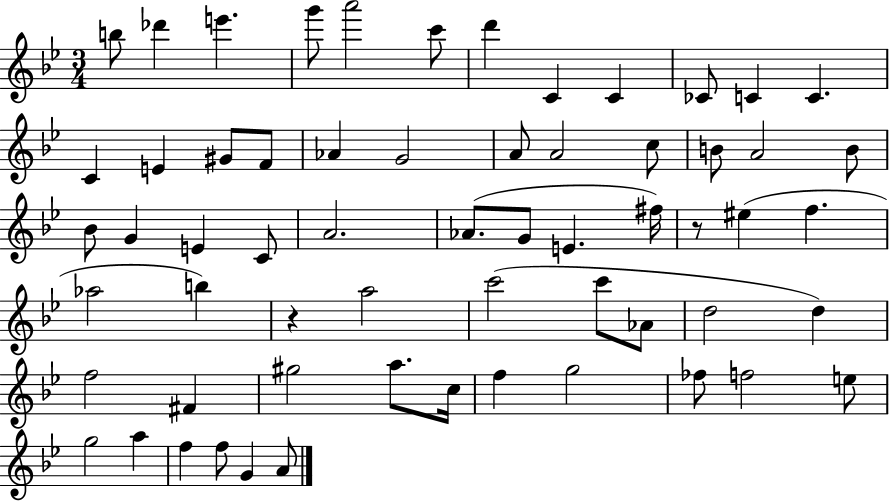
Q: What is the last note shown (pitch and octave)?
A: A4